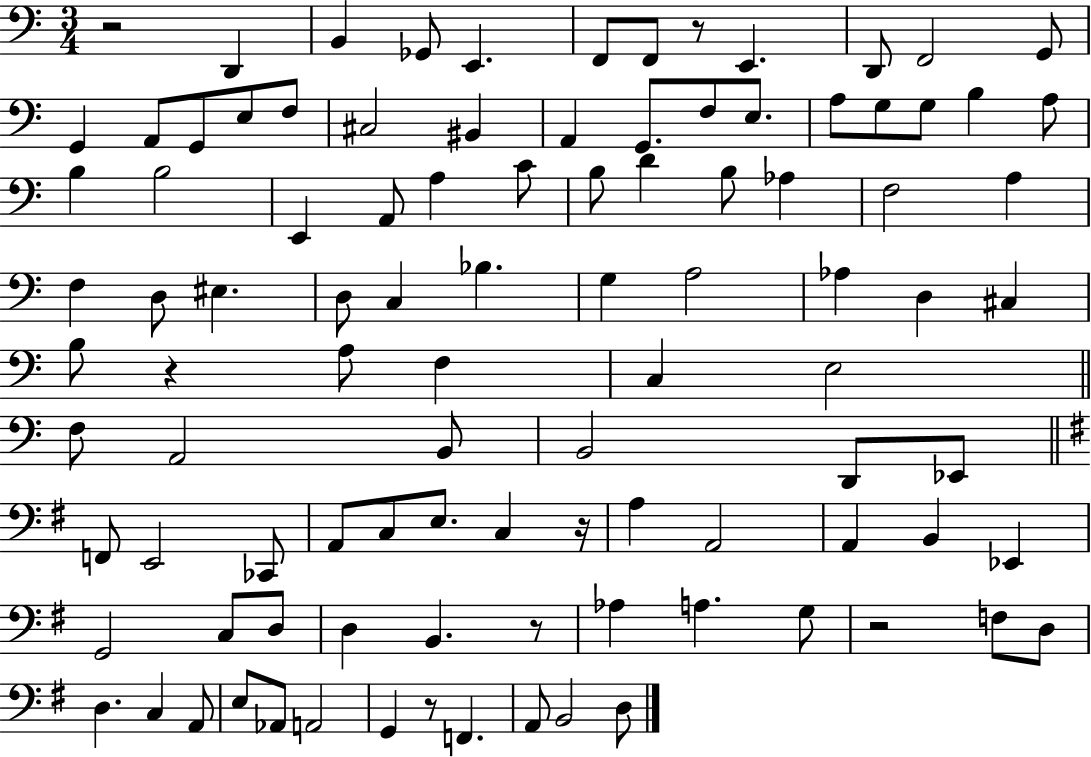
X:1
T:
M:3/4
L:1/8
K:C clef=bass
z4 D,,2 | B,,2 _G,, E,,3 | F,, F,, z E,,3 | D,, F,,4 G,, |
G,,2 A,, G,, E, F, | ^C,4 ^B,,2 | A,,2 G,,3/2 F, E,3/2 | A, G, G, B,2 A, |
B,2 B,4 | E,,2 A,, A,2 C | B, D2 B, _A,2 | F,4 A,2 |
F,2 D, ^E,3 | D, C,2 _B,3 | G,2 A,4 | _A,2 D,2 ^C,2 |
B, z2 A, F,2 | C,2 E,4 ||
K:Am clef=bass
F, A,,4 B,, | B,,4 D,, _E,, ||
K:Em clef=bass
=F,, E,,4 _C,, | A,, C, E,3/2 C,2 z/2 | A,2 A,,4 | A,,2 B,,2 _E,,2 |
G,,4 C, D, | D,2 B,,3 z | _A,2 =A,3 G, | z4 =F, D, |
D,3 C,2 A,, | E, _A,, =A,,4 | G,,2 z =F,,3 | A,, B,,4 D, |]